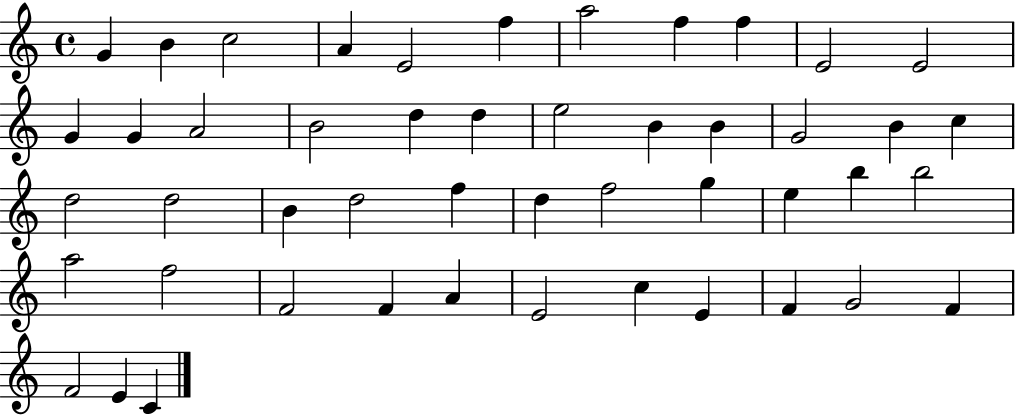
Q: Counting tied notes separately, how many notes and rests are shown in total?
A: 48